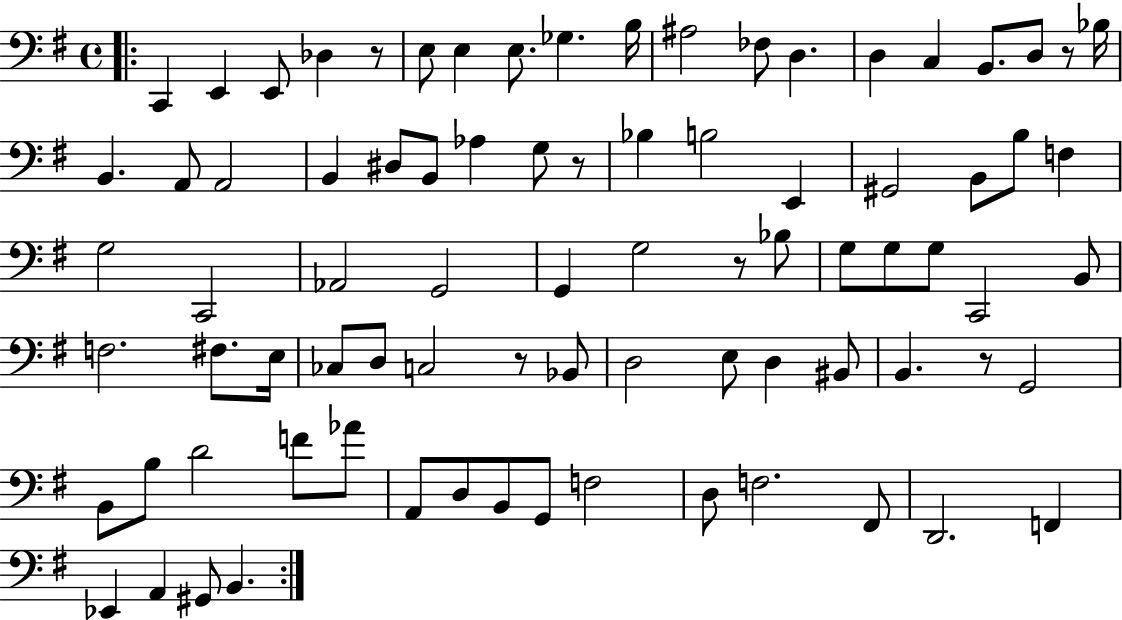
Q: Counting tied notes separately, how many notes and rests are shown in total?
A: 82